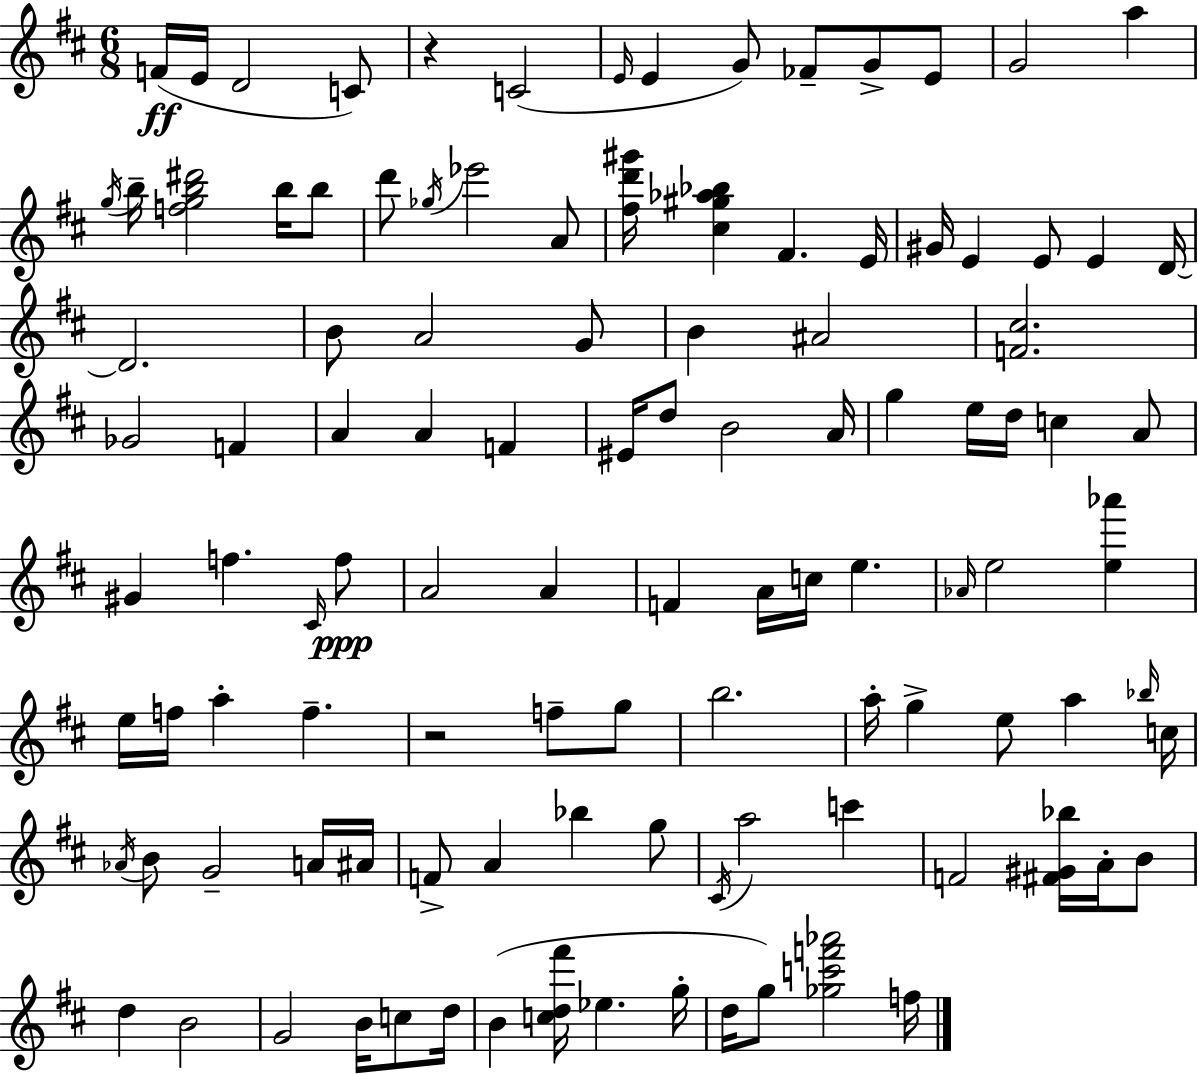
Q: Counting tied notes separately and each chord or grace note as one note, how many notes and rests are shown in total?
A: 110